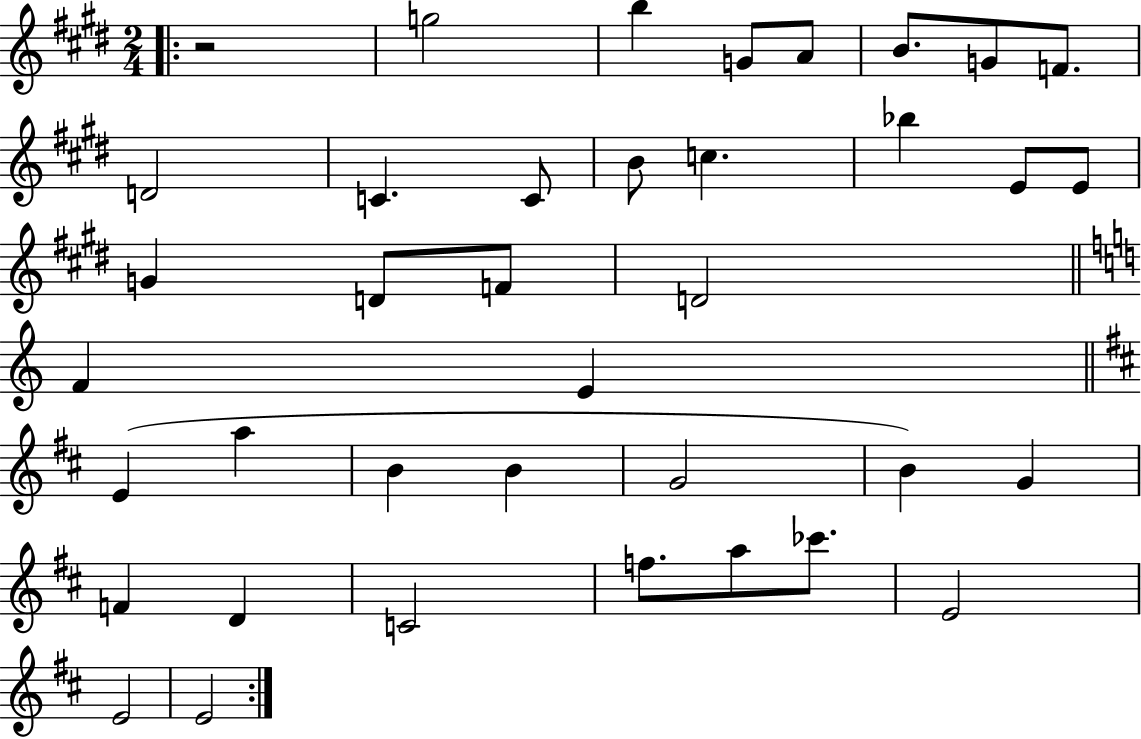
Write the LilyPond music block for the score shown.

{
  \clef treble
  \numericTimeSignature
  \time 2/4
  \key e \major
  \repeat volta 2 { \bar ".|:" r2 | g''2 | b''4 g'8 a'8 | b'8. g'8 f'8. | \break d'2 | c'4. c'8 | b'8 c''4. | bes''4 e'8 e'8 | \break g'4 d'8 f'8 | d'2 | \bar "||" \break \key a \minor f'4 e'4 | \bar "||" \break \key b \minor e'4( a''4 | b'4 b'4 | g'2 | b'4) g'4 | \break f'4 d'4 | c'2 | f''8. a''8 ces'''8. | e'2 | \break e'2 | e'2 | }
}